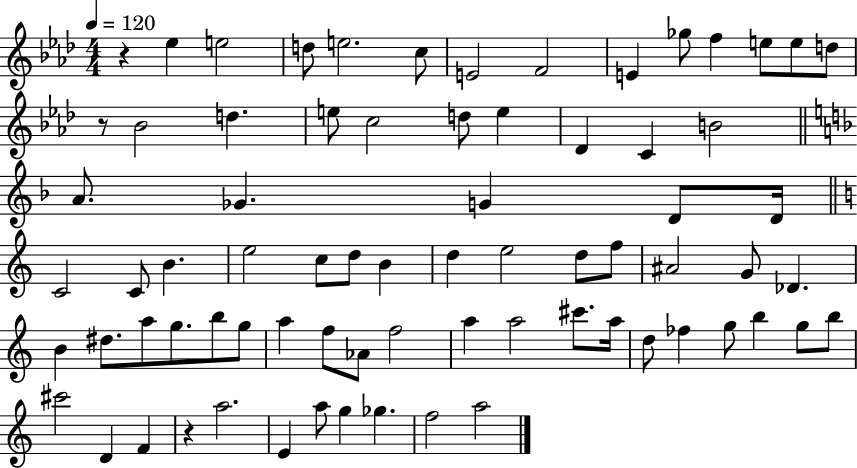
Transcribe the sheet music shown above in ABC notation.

X:1
T:
M:4/4
L:1/8
Q:1/4=120
K:Ab
z2 e2 =e4 | =d =e6 c | =E4 F4 | =E2 _g f2 =e =e =d |
z B4 =d3 | =e c4 =d =e2 | D2 C2 =B4 ||
K:Dm
A3/2 _G3 =G2 D D/2 ||
K:Am
C4 C B3 | e4 c d B2 | d2 e4 d f | ^A4 G _D3 |
B2 ^d3/2 a g3/2 b g | a2 f _A f4 | a2 a4 ^c'3/2 a/2 | d _f2 g b2 g b |
^c'4 D2 F2 | z2 a6 | E2 a g2 _g3 | f4 a4 |]